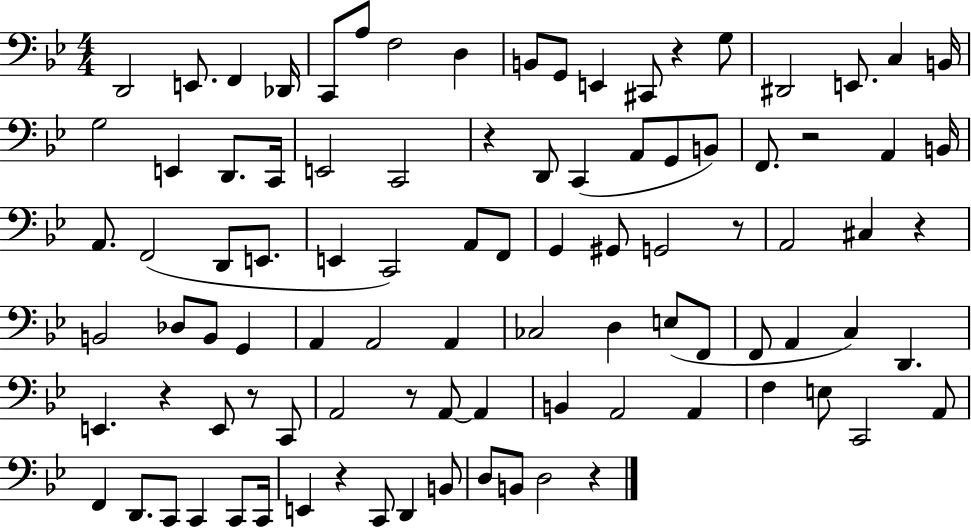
D2/h E2/e. F2/q Db2/s C2/e A3/e F3/h D3/q B2/e G2/e E2/q C#2/e R/q G3/e D#2/h E2/e. C3/q B2/s G3/h E2/q D2/e. C2/s E2/h C2/h R/q D2/e C2/q A2/e G2/e B2/e F2/e. R/h A2/q B2/s A2/e. F2/h D2/e E2/e. E2/q C2/h A2/e F2/e G2/q G#2/e G2/h R/e A2/h C#3/q R/q B2/h Db3/e B2/e G2/q A2/q A2/h A2/q Cb3/h D3/q E3/e F2/e F2/e A2/q C3/q D2/q. E2/q. R/q E2/e R/e C2/e A2/h R/e A2/e A2/q B2/q A2/h A2/q F3/q E3/e C2/h A2/e F2/q D2/e. C2/e C2/q C2/e C2/s E2/q R/q C2/e D2/q B2/e D3/e B2/e D3/h R/q